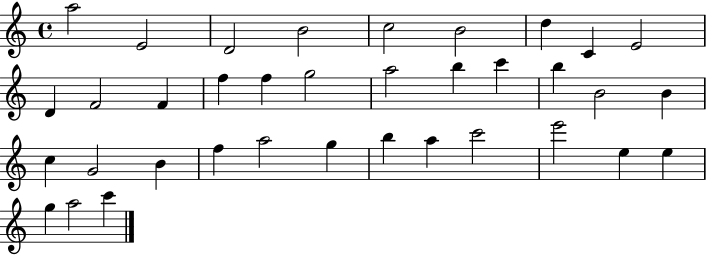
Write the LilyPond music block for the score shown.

{
  \clef treble
  \time 4/4
  \defaultTimeSignature
  \key c \major
  a''2 e'2 | d'2 b'2 | c''2 b'2 | d''4 c'4 e'2 | \break d'4 f'2 f'4 | f''4 f''4 g''2 | a''2 b''4 c'''4 | b''4 b'2 b'4 | \break c''4 g'2 b'4 | f''4 a''2 g''4 | b''4 a''4 c'''2 | e'''2 e''4 e''4 | \break g''4 a''2 c'''4 | \bar "|."
}